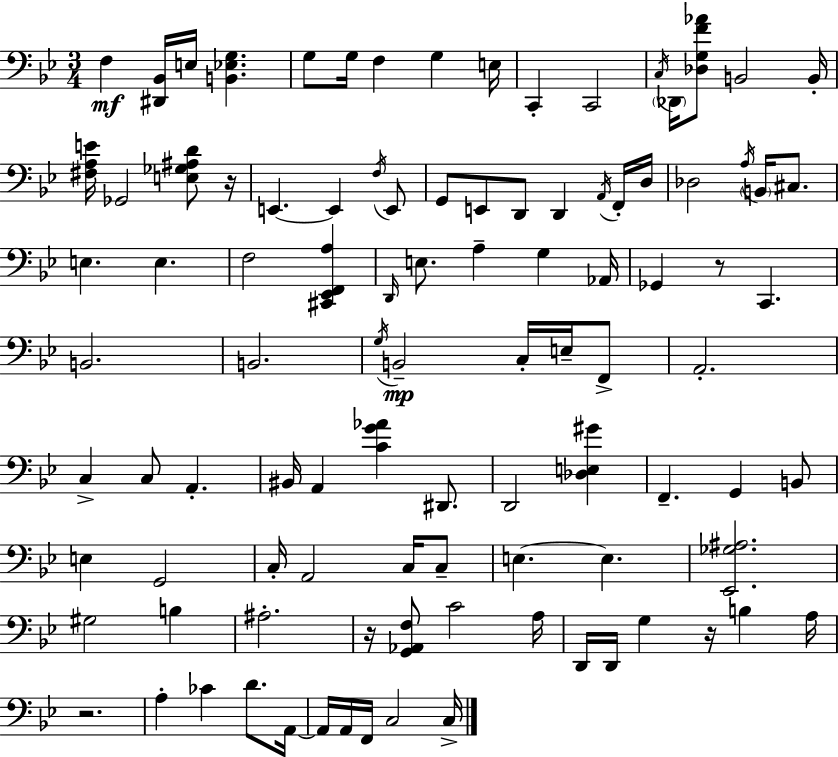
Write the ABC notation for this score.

X:1
T:
M:3/4
L:1/8
K:Bb clef=bass
!mf!F,2 [^D,,B,,]/2 =E,/2 [=B,,_E,G,]3 | G, G,/2 F,2 G,2 =E,/2 | .C,,2 C,,4 | {/C,/2} _D,,/2 [_D,G,F_A] =B,,4 .=B,,/2 |
[^F,A,=E]/2 _G,,4 [=E,_G,^A,D] z/2 | =E,,3- =E,,2 {/F,/2} =E,, | G,, =E,, D,, D,,2 {/A,,/2} .F,,/2 D,/2 | _D,4 {/A,/2} =B,,/2 ^C,3/2 |
=E,3 =E,3 | F,4 [^C,,E,,F,,A,]2 | {D,,/2} =E,3/2 !tenuto!A,2 G,2 _A,,/2 | _G,,2 z C,,3 |
=B,,6 | =B,,6 | {/G,/2} !mp!!tenuto!=B,,4 .C,/2 !tenuto!=E,/2 !accent!F,, | .A,,6 |
!accent!C,2 C, .A,,3 | ^B,,/2 A,,2 [CG_A]2 ^D,,3/2 | D,,4 [_D,=E,^G]2 | !tenuto!F,,3 G,,2 =B,, |
=E,2 G,,4 | .C,/2 A,,4 C,/2 !tenuto!C, | =E,3- =E,3 | [E,,_G,^A,]6 |
^G,4 =B,2 | .^A,6 | z/2 [G,,_A,,F,] C4 =A,/2 | D,,/2 D,,/2 G,2 z/2 =B,2 A,/2 |
z6 | .A,2 _C2 D3/2 A,,/2- | A,,/2 A,,/2 F,,/2 C,4 !accent!C,/2 |]